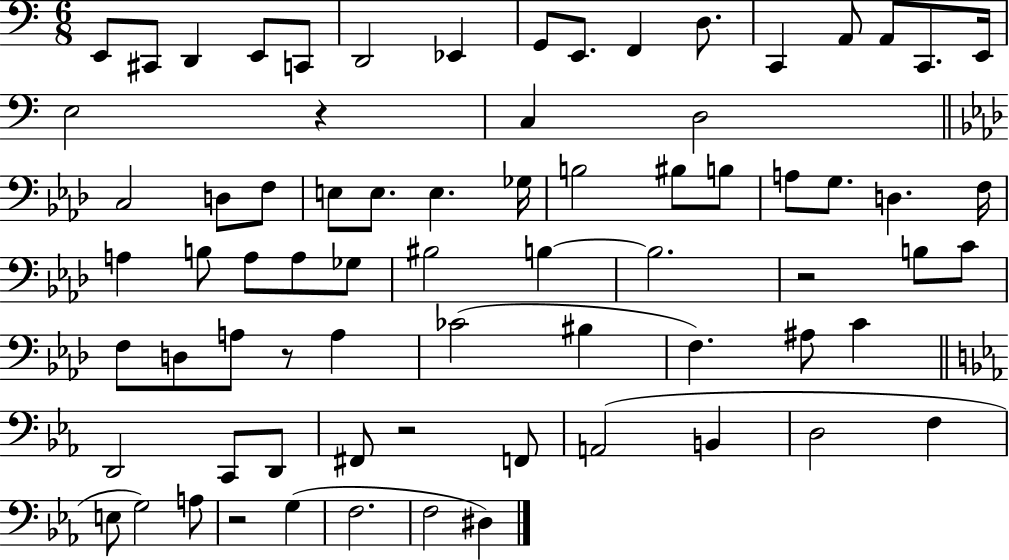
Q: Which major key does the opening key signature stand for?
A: C major